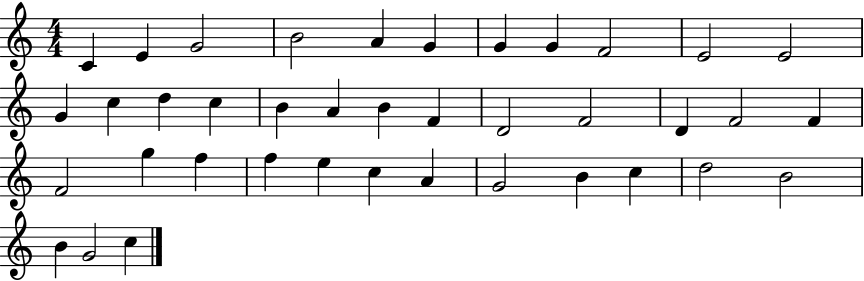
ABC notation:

X:1
T:
M:4/4
L:1/8
K:C
C2 E2 G4 | B4 A2 G2 | G2 G2 F4 | E4 E4 |
G2 c2 d2 c2 | B2 A2 B2 F2 | D4 F4 | D2 F4 F2 |
F4 g2 f2 | f2 e2 c2 A2 | G4 B2 c2 | d4 B4 |
B2 G4 c2 |]